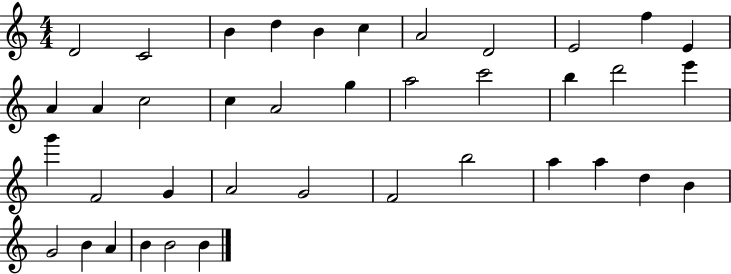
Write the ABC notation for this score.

X:1
T:
M:4/4
L:1/8
K:C
D4 C4 | B2 d2 B2 c2 | A4 D4 | E4 f2 E2 |
A2 A2 c4 | c2 A4 g2 | a4 c'4 | b2 d'4 e'2 |
g'2 F4 G2 | A4 G4 | F4 b4 | a2 a2 d2 B2 |
G4 B2 A2 | B2 B4 B2 |]